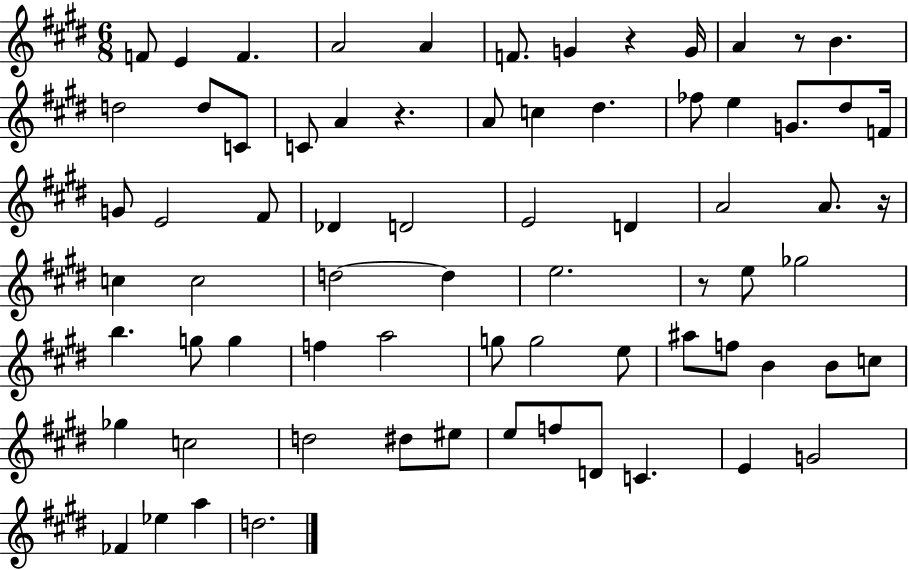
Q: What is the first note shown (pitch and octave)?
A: F4